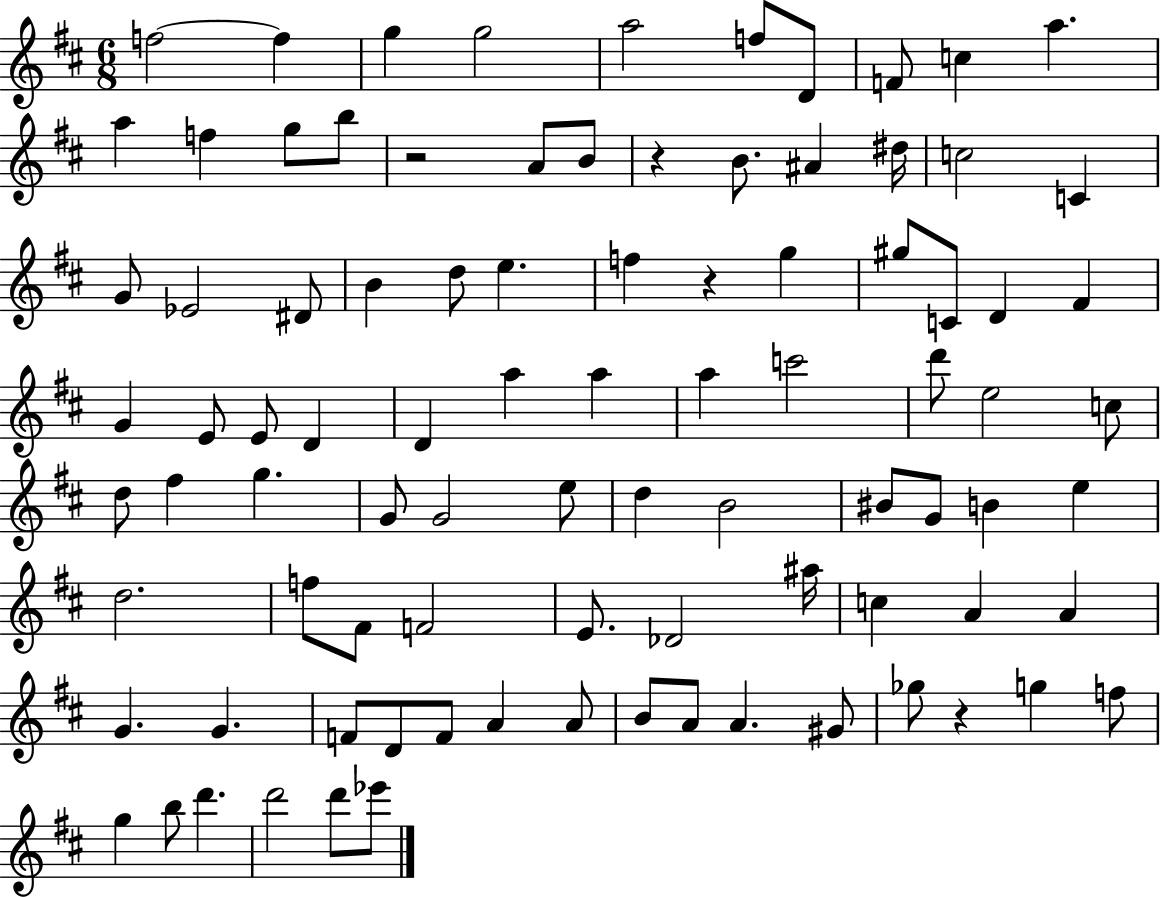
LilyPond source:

{
  \clef treble
  \numericTimeSignature
  \time 6/8
  \key d \major
  f''2~ f''4 | g''4 g''2 | a''2 f''8 d'8 | f'8 c''4 a''4. | \break a''4 f''4 g''8 b''8 | r2 a'8 b'8 | r4 b'8. ais'4 dis''16 | c''2 c'4 | \break g'8 ees'2 dis'8 | b'4 d''8 e''4. | f''4 r4 g''4 | gis''8 c'8 d'4 fis'4 | \break g'4 e'8 e'8 d'4 | d'4 a''4 a''4 | a''4 c'''2 | d'''8 e''2 c''8 | \break d''8 fis''4 g''4. | g'8 g'2 e''8 | d''4 b'2 | bis'8 g'8 b'4 e''4 | \break d''2. | f''8 fis'8 f'2 | e'8. des'2 ais''16 | c''4 a'4 a'4 | \break g'4. g'4. | f'8 d'8 f'8 a'4 a'8 | b'8 a'8 a'4. gis'8 | ges''8 r4 g''4 f''8 | \break g''4 b''8 d'''4. | d'''2 d'''8 ees'''8 | \bar "|."
}